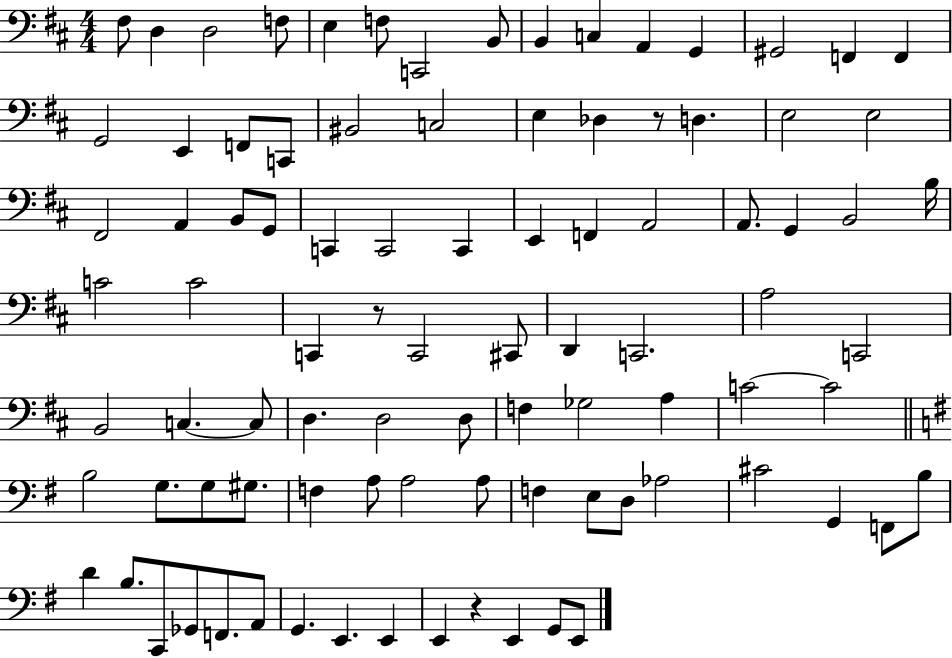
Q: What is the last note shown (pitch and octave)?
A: E2